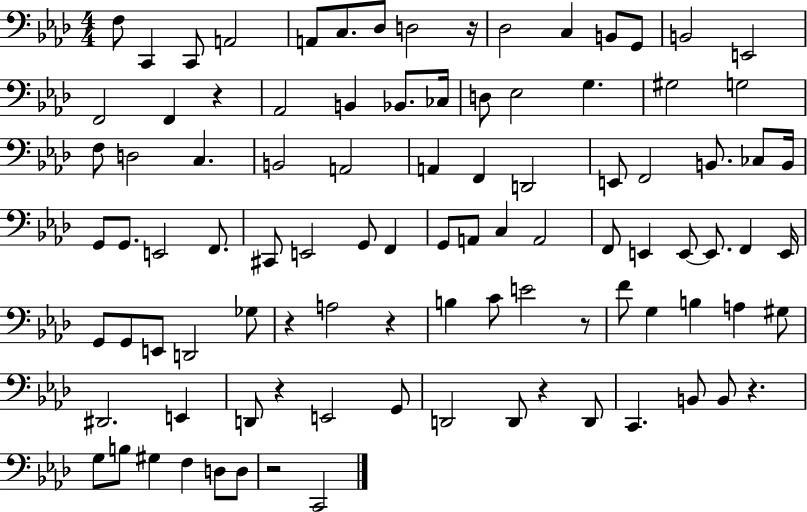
F3/e C2/q C2/e A2/h A2/e C3/e. Db3/e D3/h R/s Db3/h C3/q B2/e G2/e B2/h E2/h F2/h F2/q R/q Ab2/h B2/q Bb2/e. Cb3/s D3/e Eb3/h G3/q. G#3/h G3/h F3/e D3/h C3/q. B2/h A2/h A2/q F2/q D2/h E2/e F2/h B2/e. Cb3/e B2/s G2/e G2/e. E2/h F2/e. C#2/e E2/h G2/e F2/q G2/e A2/e C3/q A2/h F2/e E2/q E2/e E2/e. F2/q E2/s G2/e G2/e E2/e D2/h Gb3/e R/q A3/h R/q B3/q C4/e E4/h R/e F4/e G3/q B3/q A3/q G#3/e D#2/h. E2/q D2/e R/q E2/h G2/e D2/h D2/e R/q D2/e C2/q. B2/e B2/e R/q. G3/e B3/e G#3/q F3/q D3/e D3/e R/h C2/h